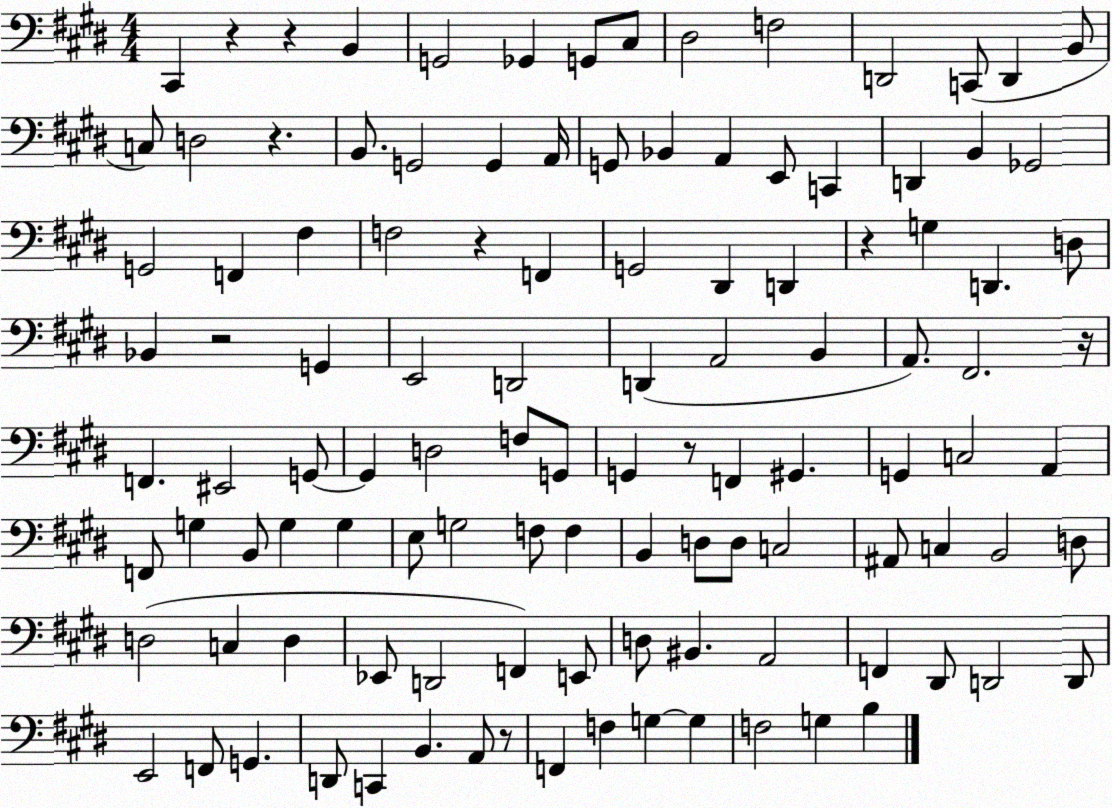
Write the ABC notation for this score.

X:1
T:
M:4/4
L:1/8
K:E clef=bass
C,,2 z2 z2 B,,2 | =G,,4 _G,,2 =G,, C, | D,4 =F,4 | =D,,4 (=C,, =D,,2 B,, |
=C,) =D,4 z3 | B,,3/2 =G,,4 =G,,2 A,,/2 | =G,, _B,,2 A,,2 E,, =C,,2 | =D,,2 B,,2 _G,,4 |
=G,,4 =F,,2 ^F,2 | =F,4 z2 =F,,2 | =G,,4 D,,2 =D,,2 | z2 =G,2 =D,,3 =D, |
_B,,2 z4 =G,,2 | E,,4 =D,,4 | (=D,,2 A,,4 B,,2 | A,,3/2) F,,6 z/2 |
=F,,3 ^E,,4 =G,,- | =G,,2 =D,4 =F, =G,, | =G,,2 z =F,,2 ^G,,3 | =G,,2 =C,4 A,,2 |
=F,, =G,2 B,, =G,2 =G,2 | E, =G,4 =F, =F,2 | B,,2 =D, =D, =C,4 | ^A,, =C,2 B,,4 =D, |
(=D,4 =C,2 =D,2 | _E,, =D,,4 =F,,2) =E,, | =D, ^B,,3 A,,4 | =F,,2 D,, =D,,4 =D,, |
E,,4 =F,, =G,,3 | =D,, =C,,2 B,,3 A,, z | =F,,2 =F,2 =G,2- =G,2 | =F,4 =G,2 B,2 |]